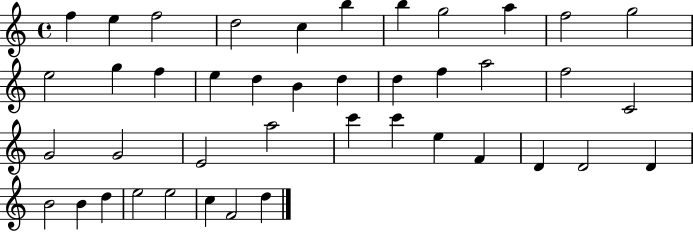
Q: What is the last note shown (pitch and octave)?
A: D5